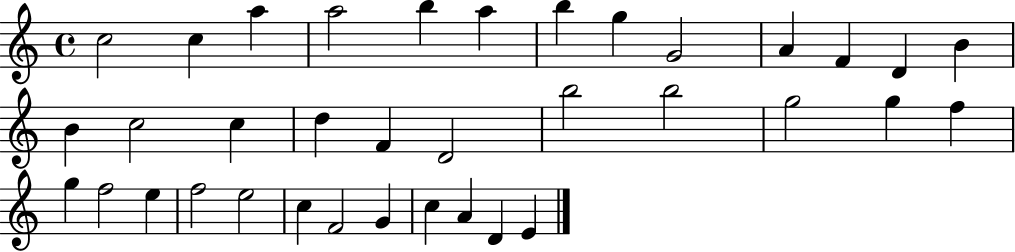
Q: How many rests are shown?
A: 0